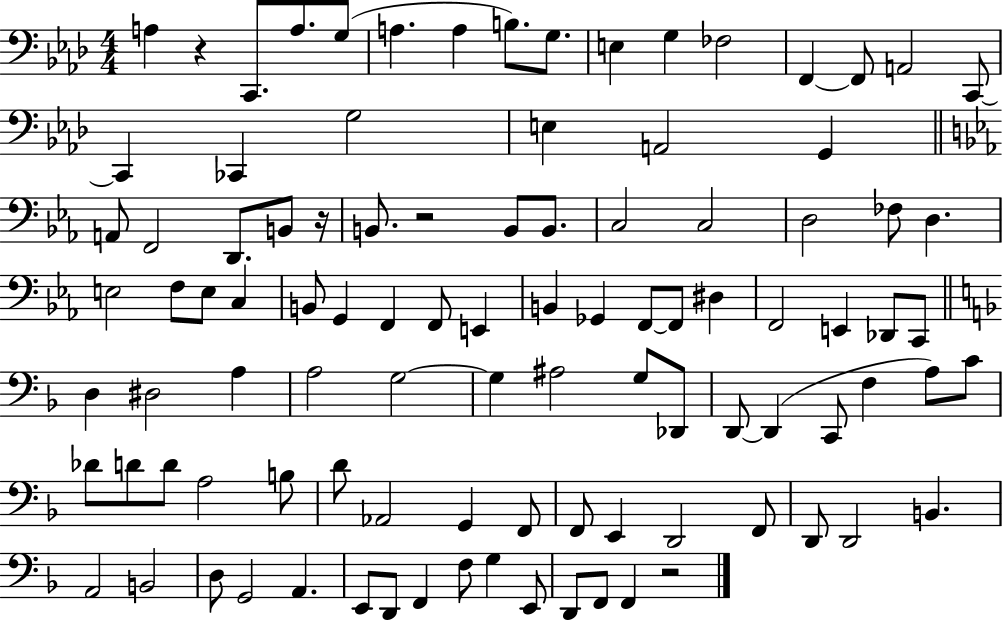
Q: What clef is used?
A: bass